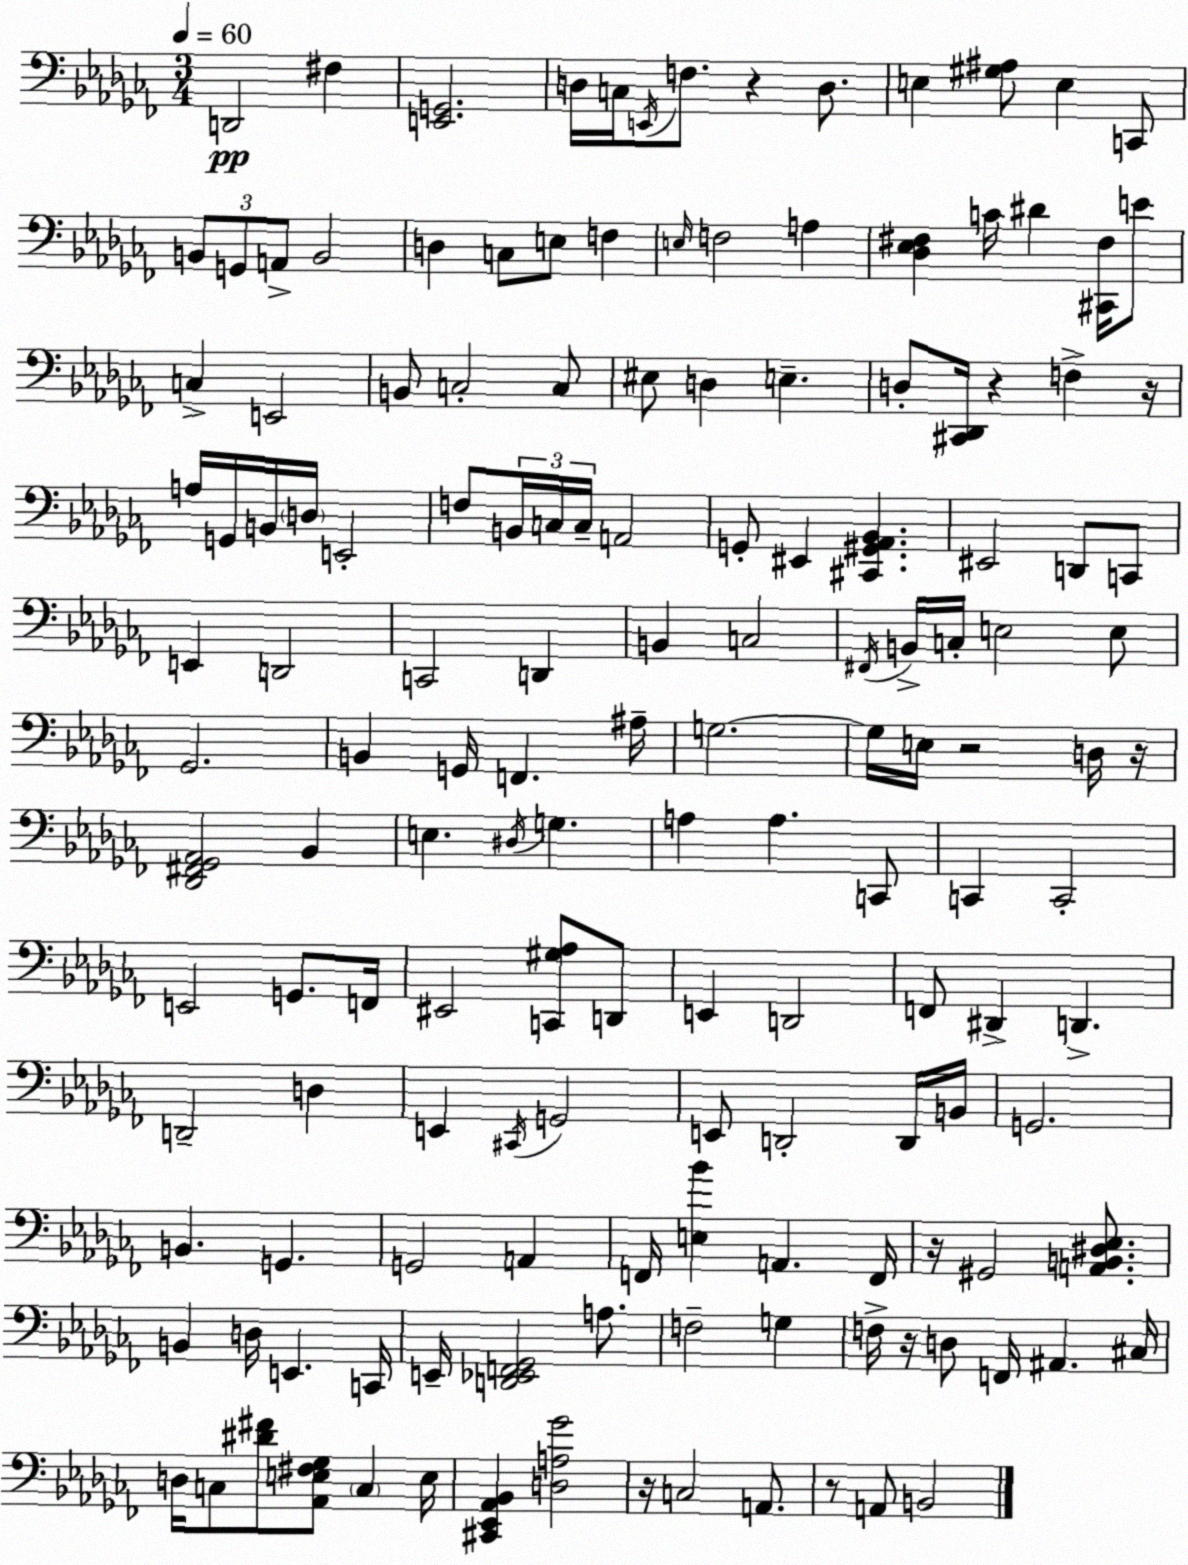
X:1
T:
M:3/4
L:1/8
Q:1/4=60
K:Abm clef=bass
!pp!=D,,4 ^F,2 | [=E,,=G,,]6 | =D,/2 =C,/2 {/=E,,/2} =F,3/2 z2 =D,3/2 | =E,2 [^G,^A,] =E,2 =C,, |
(3=B,, =G,, !accent!=A,, =B,,4 | =D,2 =C, =E, =F,2 | {=E,/2} =F,4 =A,2 | [D,E,^F,]2 =C/2 ^D2 [^C,,^F,]/2 =E |
!accent!=C,2 =E,,4 | =B,, .=C,4 =C, | ^E, =D,2 !tenuto!=E,3 | .=D, [^C,,_D,,]/2 z2 !accent!=F,2 z/2 |
=A,/2 =G,,/2 =B,,/2 =D,/2 .=E,,4 | =F, (3=B,,/2 =C,/2 !tenuto!=C,/2 =A,,4 | .=G,, ^E,,2 [^C,,^G,,A,,B,,]3 | ^E,,4 =D,, =C,, |
=E,,2 =D,,4 | =C,,4 =D,,2 | =B,,2 =C,4 | {/^F,,/2} !accent!=B,,/2 .=C,/2 =E,4 =E, |
G,,6 | =B,,2 =G,,/2 =F,,3 !tenuto!^A,/2 | =G,6- | =G,/2 =E,/2 z4 =D,/2 z/2 |
[D,,^F,,G,,A,,]4 B,,2 | =E,3 {/^D,/2} =G,3 | =A,2 =A,3 =C,, | =C,,2 .=C,,4 |
=E,,4 =G,,3/2 =F,,/2 | ^E,,4 [=C,,^G,A,] =D,, | =E,,2 =D,,4 | =F,, !accent!^D,,2 !accent!=D,,3 |
!tenuto!=D,,4 =D,2 | =E,,2 {/^C,,/2} =G,,4 | =E,, .=D,,4 =D,,/2 =B,,/2 | =G,,6 |
=B,,3 =G,,3 | =G,,4 =A,,2 | =F,,/2 [=E,B]2 =A,,3 =F,,/2 | z/2 ^G,,4 [=A,,=B,,^D,E,]3/2 |
=B,,2 =D,/2 =E,,3 =C,,/2 | !tenuto!=E,,/2 [=D,,_E,,=F,,G,,]4 =A,3/2 | !tenuto!=F,4 =G,2 | !accent!=F,/2 z/2 =D, =F,,/2 ^A,,3 ^C,/2 |
=D,/2 =C, [^D^F] [A,,=E,^F,G,] =C,2 =E,/2 | [^C,,E,,A,,B,,]2 [=D,=A,G]4 | z/2 =C,4 =A,,3/2 | z =A,, =B,,4 |]